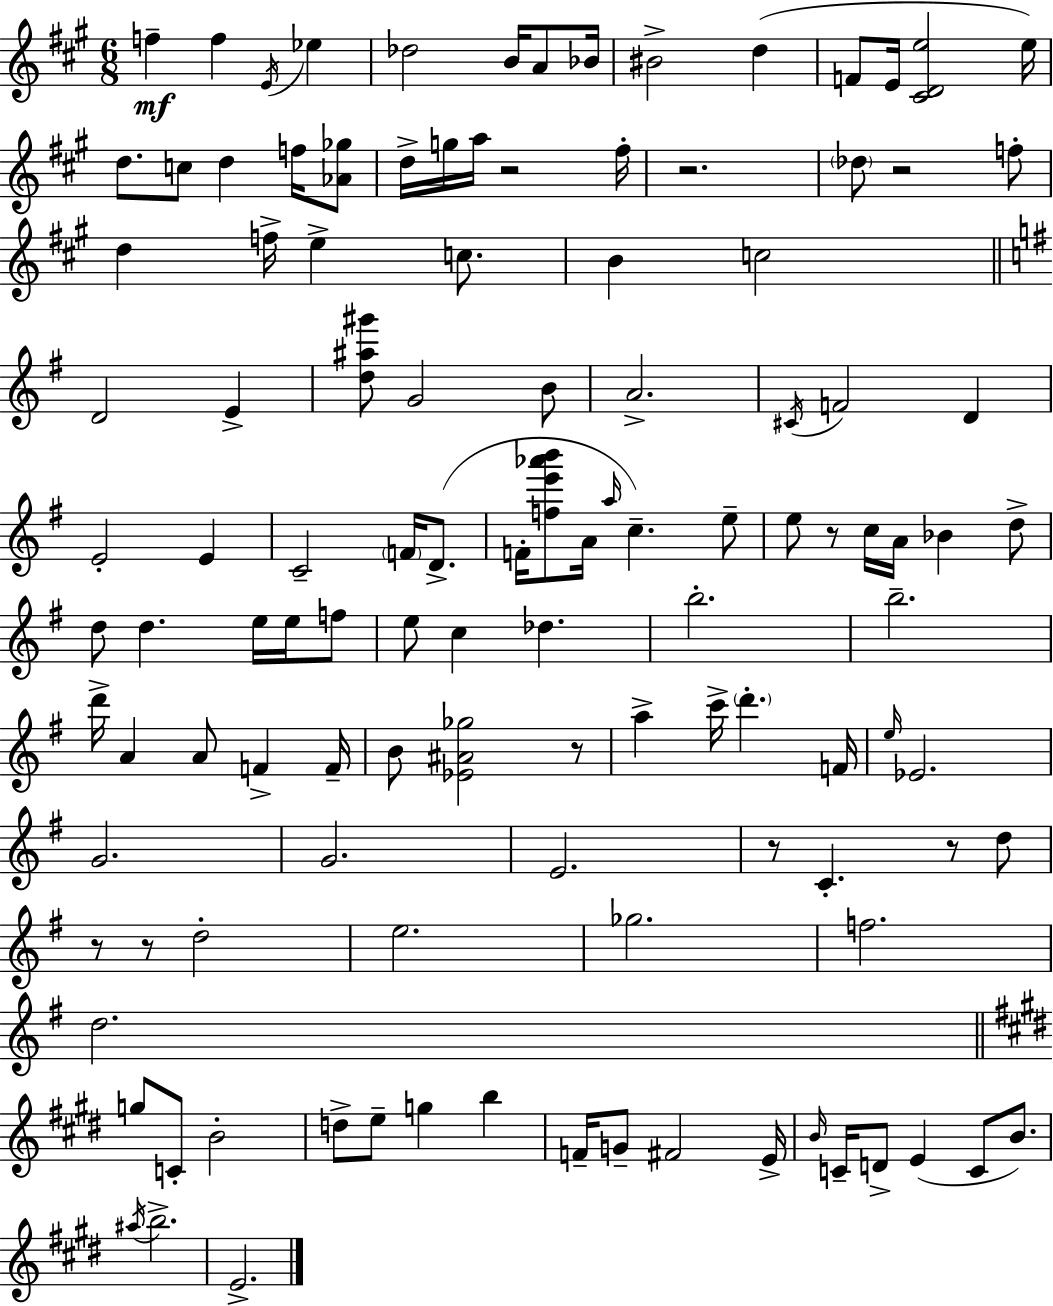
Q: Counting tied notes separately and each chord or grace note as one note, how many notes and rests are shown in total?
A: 118